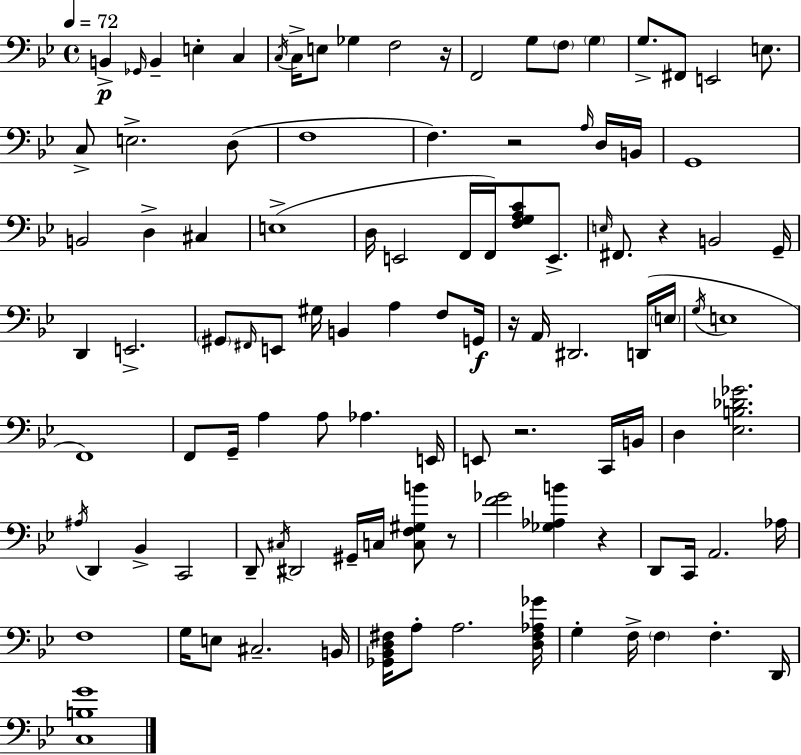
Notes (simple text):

B2/q {Gb2/s} B2/q E3/q C3/q {C3/s} C3/s E3/e Gb3/q F3/h R/s F2/h G3/e F3/e G3/q G3/e. F#2/e E2/h E3/e. C3/e E3/h. D3/e F3/w F3/q. R/h {A3/s} D3/s B2/s G2/w B2/h D3/q C#3/q E3/w D3/s E2/h F2/s F2/s [F3,G3,A3,C4]/e E2/e. {E3/s} F#2/e. R/q B2/h G2/s D2/q E2/h. G#2/e {F#2/s} E2/e G#3/s B2/q A3/q F3/e G2/s R/s A2/s D#2/h. D2/s E3/s {G3/s} E3/w F2/w F2/e G2/s A3/q A3/e Ab3/q. E2/s E2/e R/h. C2/s B2/s D3/q [Eb3,B3,Db4,Gb4]/h. {A#3/s} D2/q Bb2/q C2/h D2/e {C#3/s} D#2/h G#2/s C3/s [C3,F3,G#3,B4]/e R/e [F4,Gb4]/h [Gb3,Ab3,B4]/q R/q D2/e C2/s A2/h. Ab3/s F3/w G3/s E3/e C#3/h. B2/s [Gb2,Bb2,D3,F#3]/s A3/e A3/h. [D3,F#3,Ab3,Gb4]/s G3/q F3/s F3/q F3/q. D2/s [C3,B3,G4]/w